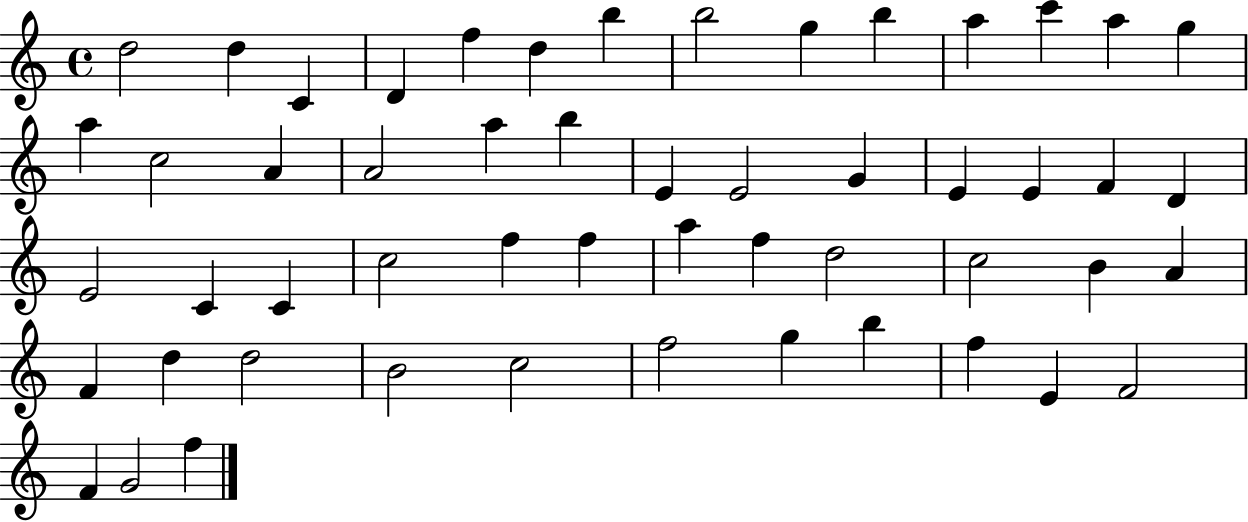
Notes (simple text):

D5/h D5/q C4/q D4/q F5/q D5/q B5/q B5/h G5/q B5/q A5/q C6/q A5/q G5/q A5/q C5/h A4/q A4/h A5/q B5/q E4/q E4/h G4/q E4/q E4/q F4/q D4/q E4/h C4/q C4/q C5/h F5/q F5/q A5/q F5/q D5/h C5/h B4/q A4/q F4/q D5/q D5/h B4/h C5/h F5/h G5/q B5/q F5/q E4/q F4/h F4/q G4/h F5/q